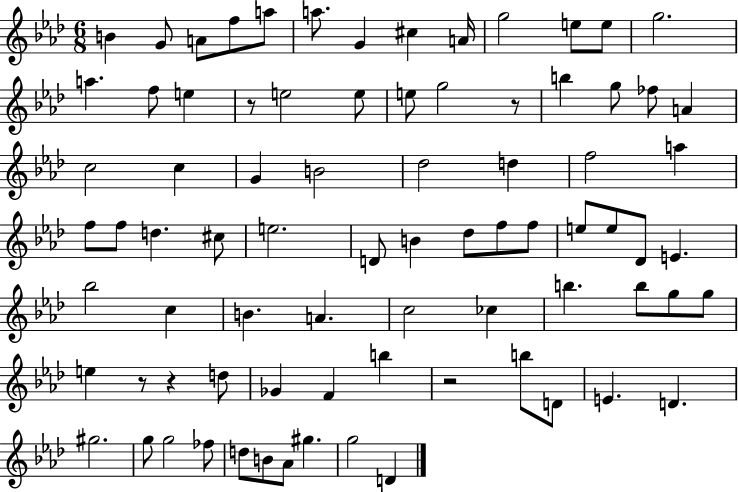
{
  \clef treble
  \numericTimeSignature
  \time 6/8
  \key aes \major
  b'4 g'8 a'8 f''8 a''8 | a''8. g'4 cis''4 a'16 | g''2 e''8 e''8 | g''2. | \break a''4. f''8 e''4 | r8 e''2 e''8 | e''8 g''2 r8 | b''4 g''8 fes''8 a'4 | \break c''2 c''4 | g'4 b'2 | des''2 d''4 | f''2 a''4 | \break f''8 f''8 d''4. cis''8 | e''2. | d'8 b'4 des''8 f''8 f''8 | e''8 e''8 des'8 e'4. | \break bes''2 c''4 | b'4. a'4. | c''2 ces''4 | b''4. b''8 g''8 g''8 | \break e''4 r8 r4 d''8 | ges'4 f'4 b''4 | r2 b''8 d'8 | e'4. d'4. | \break gis''2. | g''8 g''2 fes''8 | d''8 b'8 aes'8 gis''4. | g''2 d'4 | \break \bar "|."
}